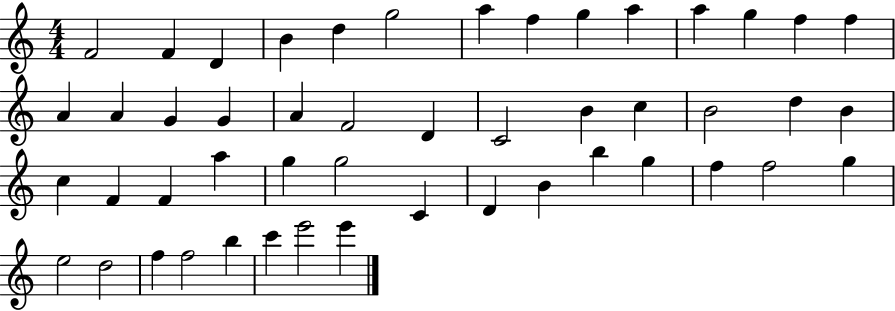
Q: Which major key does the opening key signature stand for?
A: C major